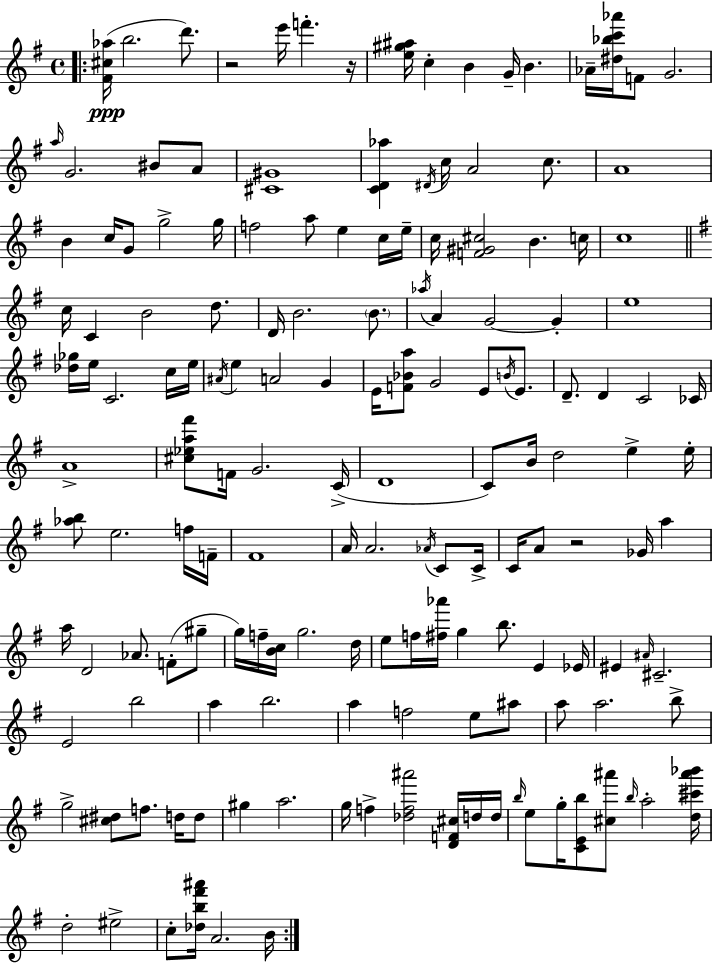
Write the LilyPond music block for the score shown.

{
  \clef treble
  \time 4/4
  \defaultTimeSignature
  \key e \minor
  \repeat volta 2 { \bar ".|:" <fis' cis'' aes''>16(\ppp b''2. d'''8.) | r2 e'''16 f'''4.-. r16 | <e'' gis'' ais''>16 c''4-. b'4 g'16-- b'4. | aes'16-- <dis'' bes'' c''' aes'''>16 f'8 g'2. | \break \grace { a''16 } g'2. bis'8 a'8 | <cis' gis'>1 | <c' d' aes''>4 \acciaccatura { dis'16 } c''16 a'2 c''8. | a'1 | \break b'4 c''16 g'8 g''2-> g''16 | f''2 a''8 e''4 c''16 e''16-- | c''16 <f' gis' cis''>2 b'4. c''16 | c''1 | \break \bar "||" \break \key g \major c''16 c'4 b'2 d''8. | d'16 b'2. \parenthesize b'8. | \acciaccatura { aes''16 } a'4 g'2~ g'4-. | e''1 | \break <des'' ges''>16 e''16 c'2. c''16 e''16 | \acciaccatura { ais'16 } e''4 a'2 g'4 | e'16 <f' bes' a''>8 g'2 e'8 \acciaccatura { b'16 } e'8. | d'8.-- d'4 c'2 ces'16 | \break a'1-> | <cis'' ees'' a'' fis'''>8 f'16 g'2. c'16->( | d'1 | c'8) b'16 d''2 e''4-> e''16-. | \break <aes'' b''>8 e''2. f''16 f'16-- | fis'1 | a'16 a'2. \acciaccatura { aes'16 } c'8 c'16-> | c'16 a'8 r2 ges'16 a''4 | \break a''16 d'2 aes'8. f'8-.( gis''8-- | g''16) f''16-- <b' c''>16 g''2. d''16 | e''8 f''16 <fis'' aes'''>16 g''4 b''8. e'4 ees'16 | eis'4 \grace { ais'16 } cis'2.-- | \break e'2 b''2 | a''4 b''2. | a''4 f''2 e''8 ais''8 | a''8 a''2. b''8-> | \break g''2-> <cis'' dis''>8 f''8. d''16 d''8 | gis''4 a''2. | g''16 f''4-> <des'' f'' ais'''>2 <d' f' cis''>16 d''16 d''16 | \grace { b''16 } e''8 g''16-. <c' e' b''>8 <cis'' ais'''>8 \grace { b''16 } a''2-. <d'' cis''' ais''' bes'''>16 | \break d''2-. eis''2-> | c''8-. <des'' b'' fis''' ais'''>16 a'2. b'16 | }
}